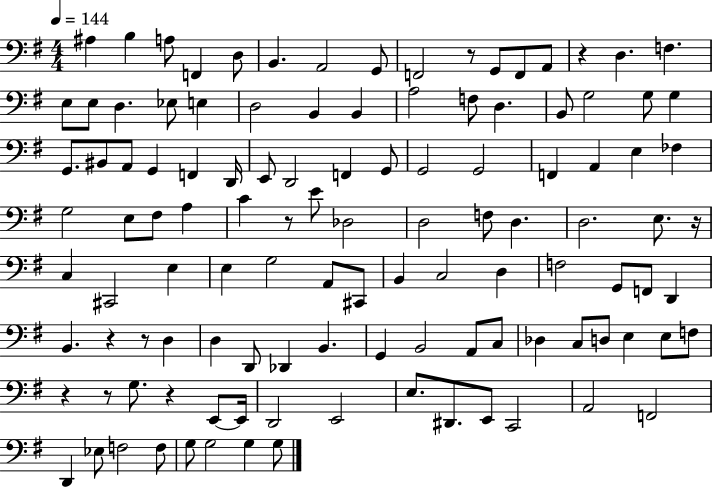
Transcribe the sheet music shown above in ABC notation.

X:1
T:
M:4/4
L:1/8
Q:1/4=144
K:G clef=bass
^A,2 B,2 =A, =F,,2 D, | B,,3 A,,4 G,, | =F,,4 z G,, =F,, A,, | z2 D,3 =F,3 |
E, E, D,3 _E, =E,2 | D,4 B,,2 B,,2 | A,4 =F, D,3 | B,, G,4 G, G,2 |
G,,3/2 ^B,, A,, G,,2 =F,,2 D,,/2 | E,, D,,4 =F,,2 G,, | G,,4 G,,4 | =F,,2 A,,2 E,2 _F,2 |
G,4 E, F, A,2 | C2 z E _D,4 | D,4 =F, D,3 | D,6 E,3/2 z/2 |
C,2 ^C,,4 E,2 | E,2 G,4 A,, ^C,, | B,,2 C,4 D,2 | =F,4 G,, =F,, D,,2 |
B,,3 z2 z D,2 | D,2 D,, _D,,2 B,,3 | G,,2 B,,4 A,, C, | _D,2 C, =D, E,2 E, =F, |
z2 z G,3/2 z2 E,,- E,,/2 | D,,4 E,,4 | E,3/2 ^D,,3/2 E,, C,,4 | A,,4 =F,,4 |
D,,2 _E, =F,4 =F, | G, G,4 G,2 G, |]